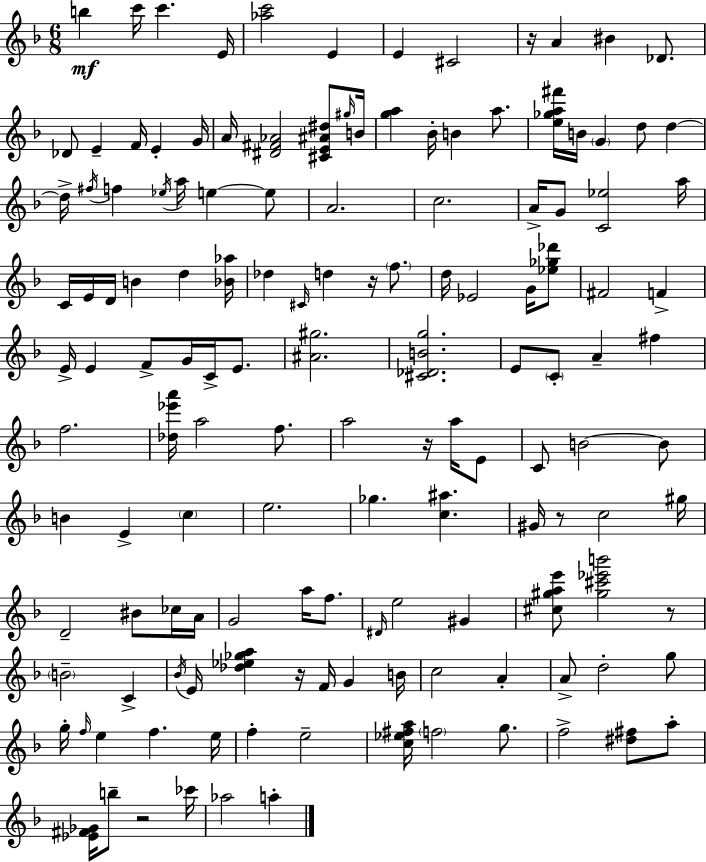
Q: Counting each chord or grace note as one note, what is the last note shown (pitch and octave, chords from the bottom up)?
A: A5